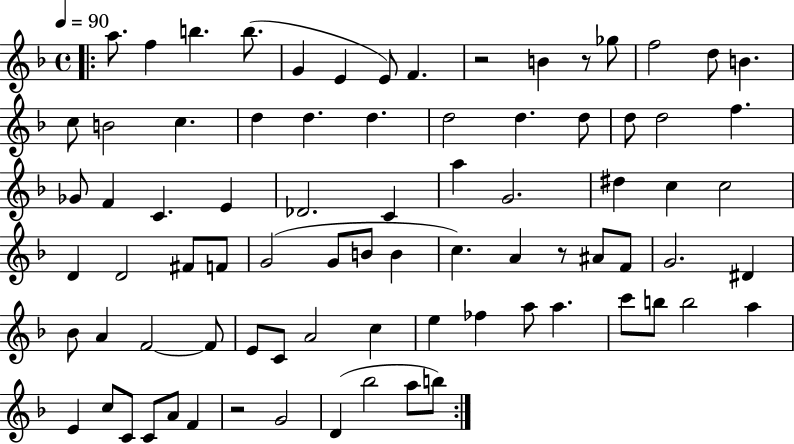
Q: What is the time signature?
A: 4/4